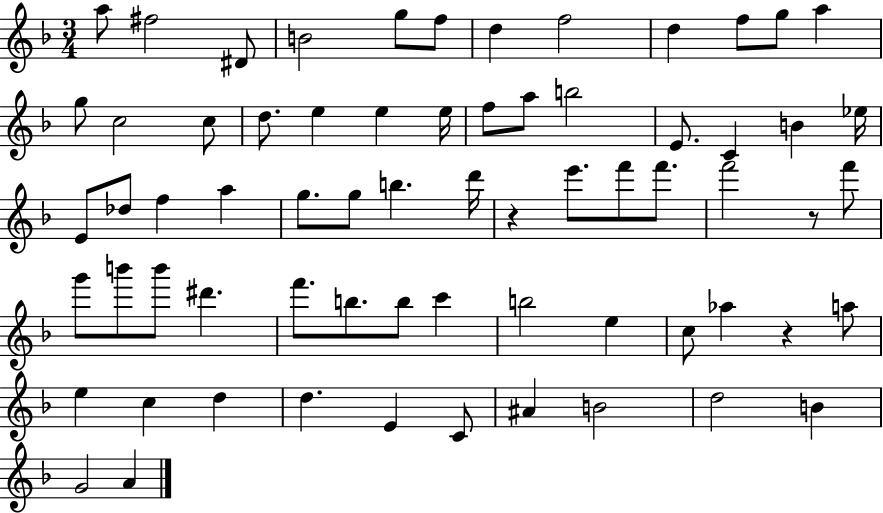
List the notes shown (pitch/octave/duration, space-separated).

A5/e F#5/h D#4/e B4/h G5/e F5/e D5/q F5/h D5/q F5/e G5/e A5/q G5/e C5/h C5/e D5/e. E5/q E5/q E5/s F5/e A5/e B5/h E4/e. C4/q B4/q Eb5/s E4/e Db5/e F5/q A5/q G5/e. G5/e B5/q. D6/s R/q E6/e. F6/e F6/e. F6/h R/e F6/e G6/e B6/e B6/e D#6/q. F6/e. B5/e. B5/e C6/q B5/h E5/q C5/e Ab5/q R/q A5/e E5/q C5/q D5/q D5/q. E4/q C4/e A#4/q B4/h D5/h B4/q G4/h A4/q